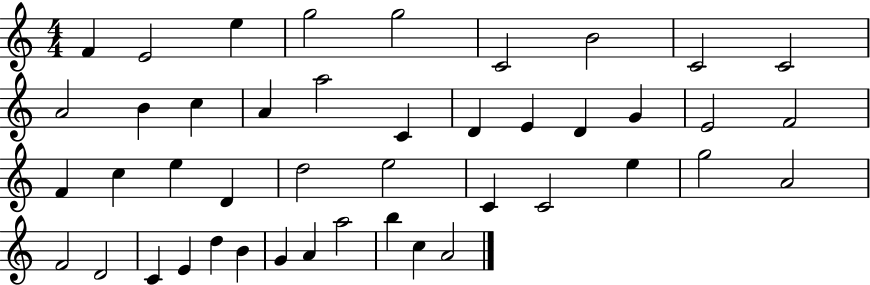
F4/q E4/h E5/q G5/h G5/h C4/h B4/h C4/h C4/h A4/h B4/q C5/q A4/q A5/h C4/q D4/q E4/q D4/q G4/q E4/h F4/h F4/q C5/q E5/q D4/q D5/h E5/h C4/q C4/h E5/q G5/h A4/h F4/h D4/h C4/q E4/q D5/q B4/q G4/q A4/q A5/h B5/q C5/q A4/h